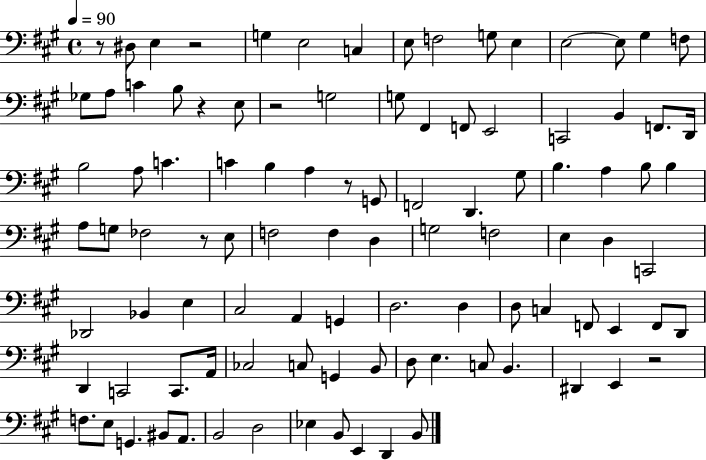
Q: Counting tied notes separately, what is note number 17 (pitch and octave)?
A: B3